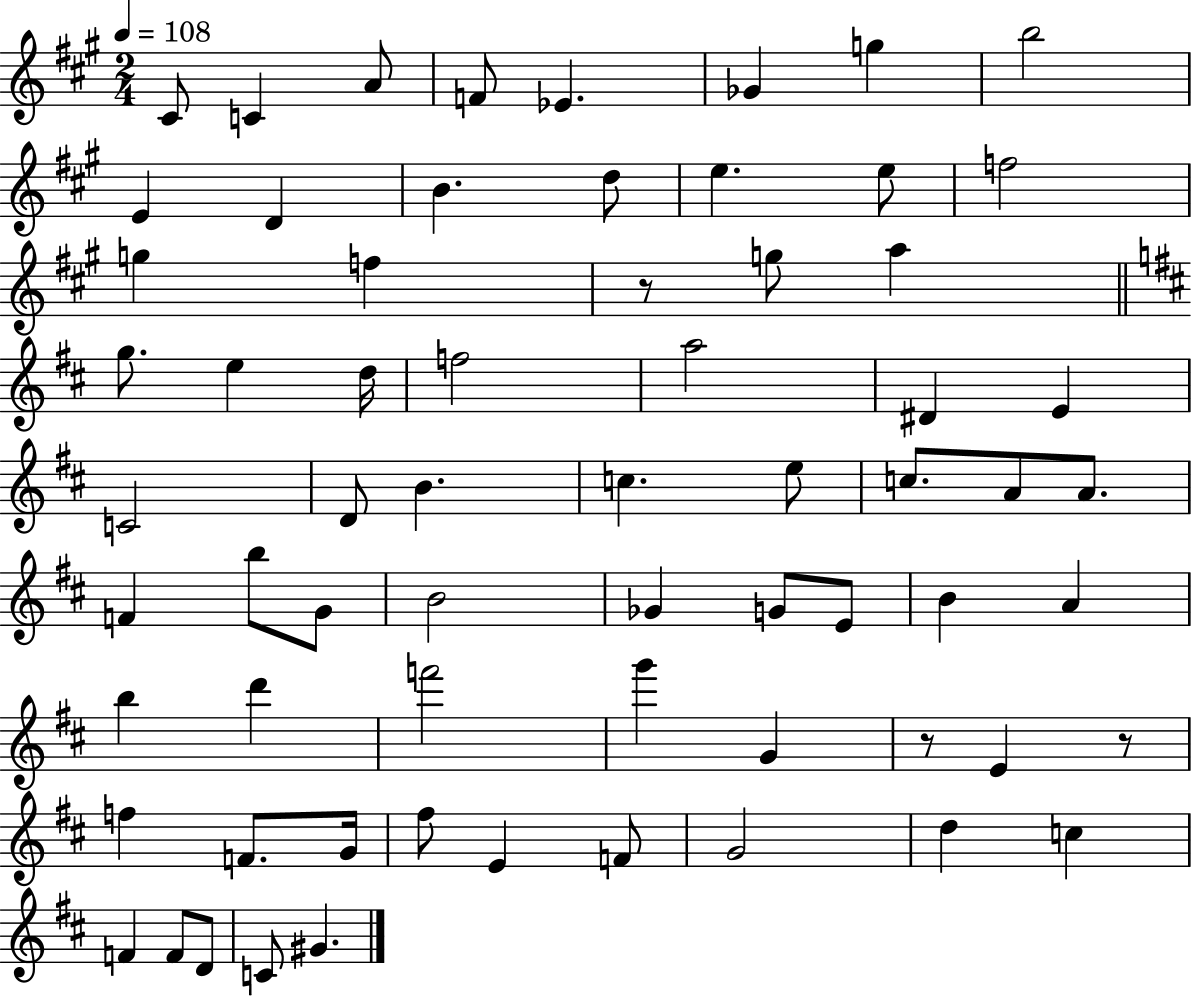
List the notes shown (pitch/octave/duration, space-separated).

C#4/e C4/q A4/e F4/e Eb4/q. Gb4/q G5/q B5/h E4/q D4/q B4/q. D5/e E5/q. E5/e F5/h G5/q F5/q R/e G5/e A5/q G5/e. E5/q D5/s F5/h A5/h D#4/q E4/q C4/h D4/e B4/q. C5/q. E5/e C5/e. A4/e A4/e. F4/q B5/e G4/e B4/h Gb4/q G4/e E4/e B4/q A4/q B5/q D6/q F6/h G6/q G4/q R/e E4/q R/e F5/q F4/e. G4/s F#5/e E4/q F4/e G4/h D5/q C5/q F4/q F4/e D4/e C4/e G#4/q.